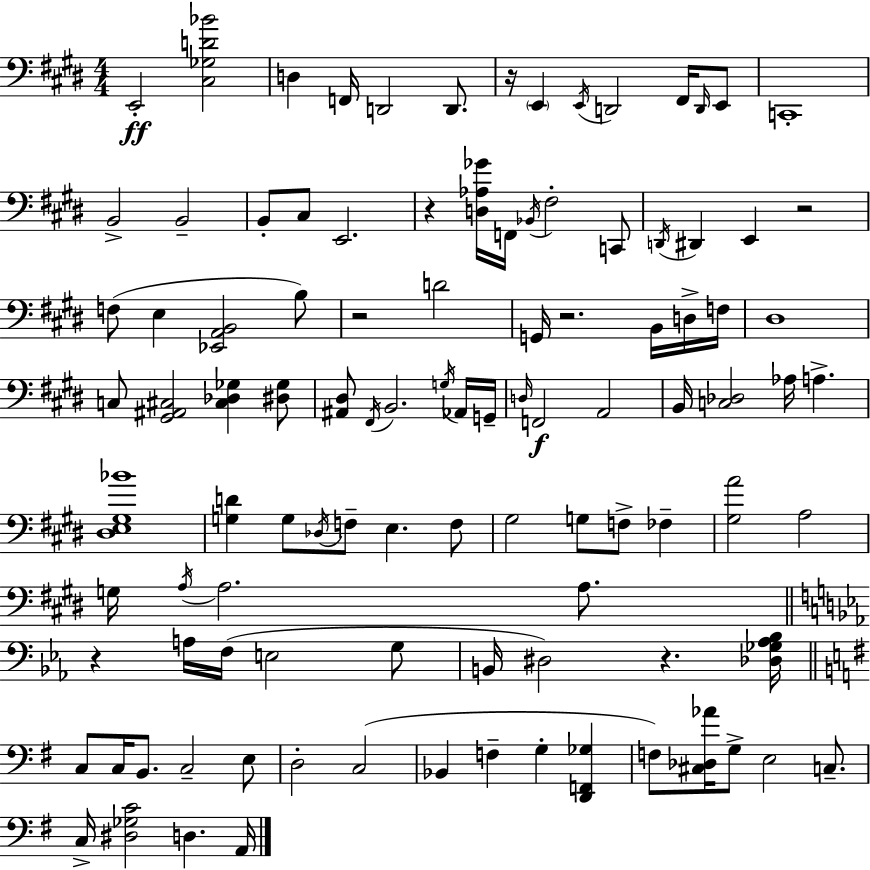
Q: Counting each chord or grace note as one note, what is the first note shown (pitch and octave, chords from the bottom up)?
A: E2